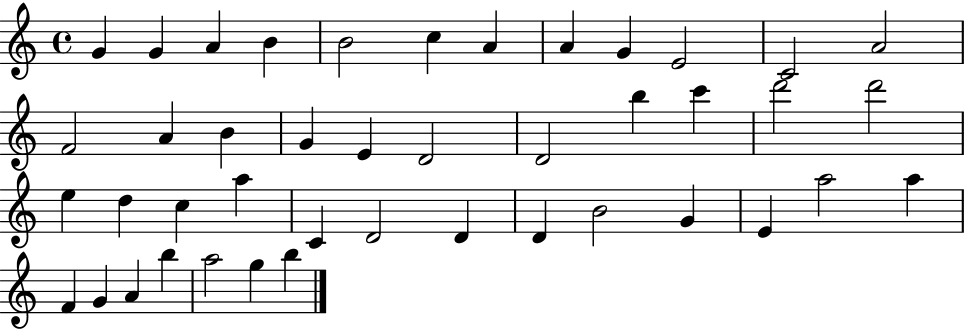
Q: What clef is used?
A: treble